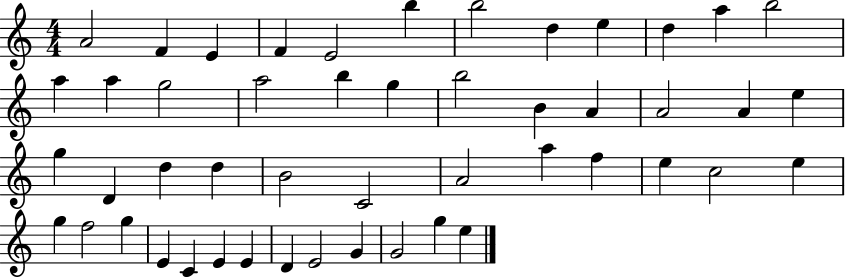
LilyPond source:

{
  \clef treble
  \numericTimeSignature
  \time 4/4
  \key c \major
  a'2 f'4 e'4 | f'4 e'2 b''4 | b''2 d''4 e''4 | d''4 a''4 b''2 | \break a''4 a''4 g''2 | a''2 b''4 g''4 | b''2 b'4 a'4 | a'2 a'4 e''4 | \break g''4 d'4 d''4 d''4 | b'2 c'2 | a'2 a''4 f''4 | e''4 c''2 e''4 | \break g''4 f''2 g''4 | e'4 c'4 e'4 e'4 | d'4 e'2 g'4 | g'2 g''4 e''4 | \break \bar "|."
}